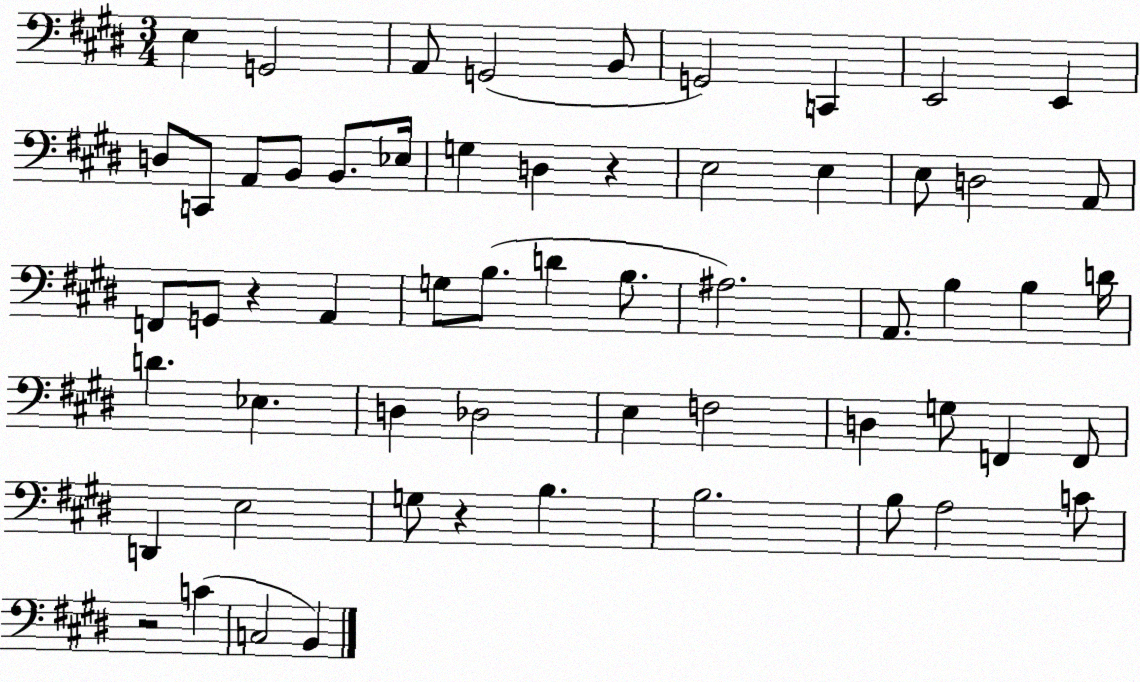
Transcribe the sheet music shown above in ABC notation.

X:1
T:
M:3/4
L:1/8
K:E clef=bass
E,2 =G,,4 | A,, (=G,,4 B,, | =G,,4) =C,,2 | E,,4 E,,2 |
=D, =C,, A,, B,, B,,3/2 _E,/2 | =G,2 =D,2 z2 | E,4 E,2 | E, =D,4 A,, |
=F,, =G,, z2 A,,2 | =G, (B,3/2 =D2 B,3/2 | ^A,6) | A,,3/2 B,2 B,2 =D/2 |
=D3 _E,3 | =D,2 _D,4 | E,2 =F,4 | =D,2 =G, =F,,2 =F,, |
=D,,2 E,4 | =G, z2 B,3 | B,6 | B, A,4 =C |
z4 (=C2 | =C,4 B,,2) |]